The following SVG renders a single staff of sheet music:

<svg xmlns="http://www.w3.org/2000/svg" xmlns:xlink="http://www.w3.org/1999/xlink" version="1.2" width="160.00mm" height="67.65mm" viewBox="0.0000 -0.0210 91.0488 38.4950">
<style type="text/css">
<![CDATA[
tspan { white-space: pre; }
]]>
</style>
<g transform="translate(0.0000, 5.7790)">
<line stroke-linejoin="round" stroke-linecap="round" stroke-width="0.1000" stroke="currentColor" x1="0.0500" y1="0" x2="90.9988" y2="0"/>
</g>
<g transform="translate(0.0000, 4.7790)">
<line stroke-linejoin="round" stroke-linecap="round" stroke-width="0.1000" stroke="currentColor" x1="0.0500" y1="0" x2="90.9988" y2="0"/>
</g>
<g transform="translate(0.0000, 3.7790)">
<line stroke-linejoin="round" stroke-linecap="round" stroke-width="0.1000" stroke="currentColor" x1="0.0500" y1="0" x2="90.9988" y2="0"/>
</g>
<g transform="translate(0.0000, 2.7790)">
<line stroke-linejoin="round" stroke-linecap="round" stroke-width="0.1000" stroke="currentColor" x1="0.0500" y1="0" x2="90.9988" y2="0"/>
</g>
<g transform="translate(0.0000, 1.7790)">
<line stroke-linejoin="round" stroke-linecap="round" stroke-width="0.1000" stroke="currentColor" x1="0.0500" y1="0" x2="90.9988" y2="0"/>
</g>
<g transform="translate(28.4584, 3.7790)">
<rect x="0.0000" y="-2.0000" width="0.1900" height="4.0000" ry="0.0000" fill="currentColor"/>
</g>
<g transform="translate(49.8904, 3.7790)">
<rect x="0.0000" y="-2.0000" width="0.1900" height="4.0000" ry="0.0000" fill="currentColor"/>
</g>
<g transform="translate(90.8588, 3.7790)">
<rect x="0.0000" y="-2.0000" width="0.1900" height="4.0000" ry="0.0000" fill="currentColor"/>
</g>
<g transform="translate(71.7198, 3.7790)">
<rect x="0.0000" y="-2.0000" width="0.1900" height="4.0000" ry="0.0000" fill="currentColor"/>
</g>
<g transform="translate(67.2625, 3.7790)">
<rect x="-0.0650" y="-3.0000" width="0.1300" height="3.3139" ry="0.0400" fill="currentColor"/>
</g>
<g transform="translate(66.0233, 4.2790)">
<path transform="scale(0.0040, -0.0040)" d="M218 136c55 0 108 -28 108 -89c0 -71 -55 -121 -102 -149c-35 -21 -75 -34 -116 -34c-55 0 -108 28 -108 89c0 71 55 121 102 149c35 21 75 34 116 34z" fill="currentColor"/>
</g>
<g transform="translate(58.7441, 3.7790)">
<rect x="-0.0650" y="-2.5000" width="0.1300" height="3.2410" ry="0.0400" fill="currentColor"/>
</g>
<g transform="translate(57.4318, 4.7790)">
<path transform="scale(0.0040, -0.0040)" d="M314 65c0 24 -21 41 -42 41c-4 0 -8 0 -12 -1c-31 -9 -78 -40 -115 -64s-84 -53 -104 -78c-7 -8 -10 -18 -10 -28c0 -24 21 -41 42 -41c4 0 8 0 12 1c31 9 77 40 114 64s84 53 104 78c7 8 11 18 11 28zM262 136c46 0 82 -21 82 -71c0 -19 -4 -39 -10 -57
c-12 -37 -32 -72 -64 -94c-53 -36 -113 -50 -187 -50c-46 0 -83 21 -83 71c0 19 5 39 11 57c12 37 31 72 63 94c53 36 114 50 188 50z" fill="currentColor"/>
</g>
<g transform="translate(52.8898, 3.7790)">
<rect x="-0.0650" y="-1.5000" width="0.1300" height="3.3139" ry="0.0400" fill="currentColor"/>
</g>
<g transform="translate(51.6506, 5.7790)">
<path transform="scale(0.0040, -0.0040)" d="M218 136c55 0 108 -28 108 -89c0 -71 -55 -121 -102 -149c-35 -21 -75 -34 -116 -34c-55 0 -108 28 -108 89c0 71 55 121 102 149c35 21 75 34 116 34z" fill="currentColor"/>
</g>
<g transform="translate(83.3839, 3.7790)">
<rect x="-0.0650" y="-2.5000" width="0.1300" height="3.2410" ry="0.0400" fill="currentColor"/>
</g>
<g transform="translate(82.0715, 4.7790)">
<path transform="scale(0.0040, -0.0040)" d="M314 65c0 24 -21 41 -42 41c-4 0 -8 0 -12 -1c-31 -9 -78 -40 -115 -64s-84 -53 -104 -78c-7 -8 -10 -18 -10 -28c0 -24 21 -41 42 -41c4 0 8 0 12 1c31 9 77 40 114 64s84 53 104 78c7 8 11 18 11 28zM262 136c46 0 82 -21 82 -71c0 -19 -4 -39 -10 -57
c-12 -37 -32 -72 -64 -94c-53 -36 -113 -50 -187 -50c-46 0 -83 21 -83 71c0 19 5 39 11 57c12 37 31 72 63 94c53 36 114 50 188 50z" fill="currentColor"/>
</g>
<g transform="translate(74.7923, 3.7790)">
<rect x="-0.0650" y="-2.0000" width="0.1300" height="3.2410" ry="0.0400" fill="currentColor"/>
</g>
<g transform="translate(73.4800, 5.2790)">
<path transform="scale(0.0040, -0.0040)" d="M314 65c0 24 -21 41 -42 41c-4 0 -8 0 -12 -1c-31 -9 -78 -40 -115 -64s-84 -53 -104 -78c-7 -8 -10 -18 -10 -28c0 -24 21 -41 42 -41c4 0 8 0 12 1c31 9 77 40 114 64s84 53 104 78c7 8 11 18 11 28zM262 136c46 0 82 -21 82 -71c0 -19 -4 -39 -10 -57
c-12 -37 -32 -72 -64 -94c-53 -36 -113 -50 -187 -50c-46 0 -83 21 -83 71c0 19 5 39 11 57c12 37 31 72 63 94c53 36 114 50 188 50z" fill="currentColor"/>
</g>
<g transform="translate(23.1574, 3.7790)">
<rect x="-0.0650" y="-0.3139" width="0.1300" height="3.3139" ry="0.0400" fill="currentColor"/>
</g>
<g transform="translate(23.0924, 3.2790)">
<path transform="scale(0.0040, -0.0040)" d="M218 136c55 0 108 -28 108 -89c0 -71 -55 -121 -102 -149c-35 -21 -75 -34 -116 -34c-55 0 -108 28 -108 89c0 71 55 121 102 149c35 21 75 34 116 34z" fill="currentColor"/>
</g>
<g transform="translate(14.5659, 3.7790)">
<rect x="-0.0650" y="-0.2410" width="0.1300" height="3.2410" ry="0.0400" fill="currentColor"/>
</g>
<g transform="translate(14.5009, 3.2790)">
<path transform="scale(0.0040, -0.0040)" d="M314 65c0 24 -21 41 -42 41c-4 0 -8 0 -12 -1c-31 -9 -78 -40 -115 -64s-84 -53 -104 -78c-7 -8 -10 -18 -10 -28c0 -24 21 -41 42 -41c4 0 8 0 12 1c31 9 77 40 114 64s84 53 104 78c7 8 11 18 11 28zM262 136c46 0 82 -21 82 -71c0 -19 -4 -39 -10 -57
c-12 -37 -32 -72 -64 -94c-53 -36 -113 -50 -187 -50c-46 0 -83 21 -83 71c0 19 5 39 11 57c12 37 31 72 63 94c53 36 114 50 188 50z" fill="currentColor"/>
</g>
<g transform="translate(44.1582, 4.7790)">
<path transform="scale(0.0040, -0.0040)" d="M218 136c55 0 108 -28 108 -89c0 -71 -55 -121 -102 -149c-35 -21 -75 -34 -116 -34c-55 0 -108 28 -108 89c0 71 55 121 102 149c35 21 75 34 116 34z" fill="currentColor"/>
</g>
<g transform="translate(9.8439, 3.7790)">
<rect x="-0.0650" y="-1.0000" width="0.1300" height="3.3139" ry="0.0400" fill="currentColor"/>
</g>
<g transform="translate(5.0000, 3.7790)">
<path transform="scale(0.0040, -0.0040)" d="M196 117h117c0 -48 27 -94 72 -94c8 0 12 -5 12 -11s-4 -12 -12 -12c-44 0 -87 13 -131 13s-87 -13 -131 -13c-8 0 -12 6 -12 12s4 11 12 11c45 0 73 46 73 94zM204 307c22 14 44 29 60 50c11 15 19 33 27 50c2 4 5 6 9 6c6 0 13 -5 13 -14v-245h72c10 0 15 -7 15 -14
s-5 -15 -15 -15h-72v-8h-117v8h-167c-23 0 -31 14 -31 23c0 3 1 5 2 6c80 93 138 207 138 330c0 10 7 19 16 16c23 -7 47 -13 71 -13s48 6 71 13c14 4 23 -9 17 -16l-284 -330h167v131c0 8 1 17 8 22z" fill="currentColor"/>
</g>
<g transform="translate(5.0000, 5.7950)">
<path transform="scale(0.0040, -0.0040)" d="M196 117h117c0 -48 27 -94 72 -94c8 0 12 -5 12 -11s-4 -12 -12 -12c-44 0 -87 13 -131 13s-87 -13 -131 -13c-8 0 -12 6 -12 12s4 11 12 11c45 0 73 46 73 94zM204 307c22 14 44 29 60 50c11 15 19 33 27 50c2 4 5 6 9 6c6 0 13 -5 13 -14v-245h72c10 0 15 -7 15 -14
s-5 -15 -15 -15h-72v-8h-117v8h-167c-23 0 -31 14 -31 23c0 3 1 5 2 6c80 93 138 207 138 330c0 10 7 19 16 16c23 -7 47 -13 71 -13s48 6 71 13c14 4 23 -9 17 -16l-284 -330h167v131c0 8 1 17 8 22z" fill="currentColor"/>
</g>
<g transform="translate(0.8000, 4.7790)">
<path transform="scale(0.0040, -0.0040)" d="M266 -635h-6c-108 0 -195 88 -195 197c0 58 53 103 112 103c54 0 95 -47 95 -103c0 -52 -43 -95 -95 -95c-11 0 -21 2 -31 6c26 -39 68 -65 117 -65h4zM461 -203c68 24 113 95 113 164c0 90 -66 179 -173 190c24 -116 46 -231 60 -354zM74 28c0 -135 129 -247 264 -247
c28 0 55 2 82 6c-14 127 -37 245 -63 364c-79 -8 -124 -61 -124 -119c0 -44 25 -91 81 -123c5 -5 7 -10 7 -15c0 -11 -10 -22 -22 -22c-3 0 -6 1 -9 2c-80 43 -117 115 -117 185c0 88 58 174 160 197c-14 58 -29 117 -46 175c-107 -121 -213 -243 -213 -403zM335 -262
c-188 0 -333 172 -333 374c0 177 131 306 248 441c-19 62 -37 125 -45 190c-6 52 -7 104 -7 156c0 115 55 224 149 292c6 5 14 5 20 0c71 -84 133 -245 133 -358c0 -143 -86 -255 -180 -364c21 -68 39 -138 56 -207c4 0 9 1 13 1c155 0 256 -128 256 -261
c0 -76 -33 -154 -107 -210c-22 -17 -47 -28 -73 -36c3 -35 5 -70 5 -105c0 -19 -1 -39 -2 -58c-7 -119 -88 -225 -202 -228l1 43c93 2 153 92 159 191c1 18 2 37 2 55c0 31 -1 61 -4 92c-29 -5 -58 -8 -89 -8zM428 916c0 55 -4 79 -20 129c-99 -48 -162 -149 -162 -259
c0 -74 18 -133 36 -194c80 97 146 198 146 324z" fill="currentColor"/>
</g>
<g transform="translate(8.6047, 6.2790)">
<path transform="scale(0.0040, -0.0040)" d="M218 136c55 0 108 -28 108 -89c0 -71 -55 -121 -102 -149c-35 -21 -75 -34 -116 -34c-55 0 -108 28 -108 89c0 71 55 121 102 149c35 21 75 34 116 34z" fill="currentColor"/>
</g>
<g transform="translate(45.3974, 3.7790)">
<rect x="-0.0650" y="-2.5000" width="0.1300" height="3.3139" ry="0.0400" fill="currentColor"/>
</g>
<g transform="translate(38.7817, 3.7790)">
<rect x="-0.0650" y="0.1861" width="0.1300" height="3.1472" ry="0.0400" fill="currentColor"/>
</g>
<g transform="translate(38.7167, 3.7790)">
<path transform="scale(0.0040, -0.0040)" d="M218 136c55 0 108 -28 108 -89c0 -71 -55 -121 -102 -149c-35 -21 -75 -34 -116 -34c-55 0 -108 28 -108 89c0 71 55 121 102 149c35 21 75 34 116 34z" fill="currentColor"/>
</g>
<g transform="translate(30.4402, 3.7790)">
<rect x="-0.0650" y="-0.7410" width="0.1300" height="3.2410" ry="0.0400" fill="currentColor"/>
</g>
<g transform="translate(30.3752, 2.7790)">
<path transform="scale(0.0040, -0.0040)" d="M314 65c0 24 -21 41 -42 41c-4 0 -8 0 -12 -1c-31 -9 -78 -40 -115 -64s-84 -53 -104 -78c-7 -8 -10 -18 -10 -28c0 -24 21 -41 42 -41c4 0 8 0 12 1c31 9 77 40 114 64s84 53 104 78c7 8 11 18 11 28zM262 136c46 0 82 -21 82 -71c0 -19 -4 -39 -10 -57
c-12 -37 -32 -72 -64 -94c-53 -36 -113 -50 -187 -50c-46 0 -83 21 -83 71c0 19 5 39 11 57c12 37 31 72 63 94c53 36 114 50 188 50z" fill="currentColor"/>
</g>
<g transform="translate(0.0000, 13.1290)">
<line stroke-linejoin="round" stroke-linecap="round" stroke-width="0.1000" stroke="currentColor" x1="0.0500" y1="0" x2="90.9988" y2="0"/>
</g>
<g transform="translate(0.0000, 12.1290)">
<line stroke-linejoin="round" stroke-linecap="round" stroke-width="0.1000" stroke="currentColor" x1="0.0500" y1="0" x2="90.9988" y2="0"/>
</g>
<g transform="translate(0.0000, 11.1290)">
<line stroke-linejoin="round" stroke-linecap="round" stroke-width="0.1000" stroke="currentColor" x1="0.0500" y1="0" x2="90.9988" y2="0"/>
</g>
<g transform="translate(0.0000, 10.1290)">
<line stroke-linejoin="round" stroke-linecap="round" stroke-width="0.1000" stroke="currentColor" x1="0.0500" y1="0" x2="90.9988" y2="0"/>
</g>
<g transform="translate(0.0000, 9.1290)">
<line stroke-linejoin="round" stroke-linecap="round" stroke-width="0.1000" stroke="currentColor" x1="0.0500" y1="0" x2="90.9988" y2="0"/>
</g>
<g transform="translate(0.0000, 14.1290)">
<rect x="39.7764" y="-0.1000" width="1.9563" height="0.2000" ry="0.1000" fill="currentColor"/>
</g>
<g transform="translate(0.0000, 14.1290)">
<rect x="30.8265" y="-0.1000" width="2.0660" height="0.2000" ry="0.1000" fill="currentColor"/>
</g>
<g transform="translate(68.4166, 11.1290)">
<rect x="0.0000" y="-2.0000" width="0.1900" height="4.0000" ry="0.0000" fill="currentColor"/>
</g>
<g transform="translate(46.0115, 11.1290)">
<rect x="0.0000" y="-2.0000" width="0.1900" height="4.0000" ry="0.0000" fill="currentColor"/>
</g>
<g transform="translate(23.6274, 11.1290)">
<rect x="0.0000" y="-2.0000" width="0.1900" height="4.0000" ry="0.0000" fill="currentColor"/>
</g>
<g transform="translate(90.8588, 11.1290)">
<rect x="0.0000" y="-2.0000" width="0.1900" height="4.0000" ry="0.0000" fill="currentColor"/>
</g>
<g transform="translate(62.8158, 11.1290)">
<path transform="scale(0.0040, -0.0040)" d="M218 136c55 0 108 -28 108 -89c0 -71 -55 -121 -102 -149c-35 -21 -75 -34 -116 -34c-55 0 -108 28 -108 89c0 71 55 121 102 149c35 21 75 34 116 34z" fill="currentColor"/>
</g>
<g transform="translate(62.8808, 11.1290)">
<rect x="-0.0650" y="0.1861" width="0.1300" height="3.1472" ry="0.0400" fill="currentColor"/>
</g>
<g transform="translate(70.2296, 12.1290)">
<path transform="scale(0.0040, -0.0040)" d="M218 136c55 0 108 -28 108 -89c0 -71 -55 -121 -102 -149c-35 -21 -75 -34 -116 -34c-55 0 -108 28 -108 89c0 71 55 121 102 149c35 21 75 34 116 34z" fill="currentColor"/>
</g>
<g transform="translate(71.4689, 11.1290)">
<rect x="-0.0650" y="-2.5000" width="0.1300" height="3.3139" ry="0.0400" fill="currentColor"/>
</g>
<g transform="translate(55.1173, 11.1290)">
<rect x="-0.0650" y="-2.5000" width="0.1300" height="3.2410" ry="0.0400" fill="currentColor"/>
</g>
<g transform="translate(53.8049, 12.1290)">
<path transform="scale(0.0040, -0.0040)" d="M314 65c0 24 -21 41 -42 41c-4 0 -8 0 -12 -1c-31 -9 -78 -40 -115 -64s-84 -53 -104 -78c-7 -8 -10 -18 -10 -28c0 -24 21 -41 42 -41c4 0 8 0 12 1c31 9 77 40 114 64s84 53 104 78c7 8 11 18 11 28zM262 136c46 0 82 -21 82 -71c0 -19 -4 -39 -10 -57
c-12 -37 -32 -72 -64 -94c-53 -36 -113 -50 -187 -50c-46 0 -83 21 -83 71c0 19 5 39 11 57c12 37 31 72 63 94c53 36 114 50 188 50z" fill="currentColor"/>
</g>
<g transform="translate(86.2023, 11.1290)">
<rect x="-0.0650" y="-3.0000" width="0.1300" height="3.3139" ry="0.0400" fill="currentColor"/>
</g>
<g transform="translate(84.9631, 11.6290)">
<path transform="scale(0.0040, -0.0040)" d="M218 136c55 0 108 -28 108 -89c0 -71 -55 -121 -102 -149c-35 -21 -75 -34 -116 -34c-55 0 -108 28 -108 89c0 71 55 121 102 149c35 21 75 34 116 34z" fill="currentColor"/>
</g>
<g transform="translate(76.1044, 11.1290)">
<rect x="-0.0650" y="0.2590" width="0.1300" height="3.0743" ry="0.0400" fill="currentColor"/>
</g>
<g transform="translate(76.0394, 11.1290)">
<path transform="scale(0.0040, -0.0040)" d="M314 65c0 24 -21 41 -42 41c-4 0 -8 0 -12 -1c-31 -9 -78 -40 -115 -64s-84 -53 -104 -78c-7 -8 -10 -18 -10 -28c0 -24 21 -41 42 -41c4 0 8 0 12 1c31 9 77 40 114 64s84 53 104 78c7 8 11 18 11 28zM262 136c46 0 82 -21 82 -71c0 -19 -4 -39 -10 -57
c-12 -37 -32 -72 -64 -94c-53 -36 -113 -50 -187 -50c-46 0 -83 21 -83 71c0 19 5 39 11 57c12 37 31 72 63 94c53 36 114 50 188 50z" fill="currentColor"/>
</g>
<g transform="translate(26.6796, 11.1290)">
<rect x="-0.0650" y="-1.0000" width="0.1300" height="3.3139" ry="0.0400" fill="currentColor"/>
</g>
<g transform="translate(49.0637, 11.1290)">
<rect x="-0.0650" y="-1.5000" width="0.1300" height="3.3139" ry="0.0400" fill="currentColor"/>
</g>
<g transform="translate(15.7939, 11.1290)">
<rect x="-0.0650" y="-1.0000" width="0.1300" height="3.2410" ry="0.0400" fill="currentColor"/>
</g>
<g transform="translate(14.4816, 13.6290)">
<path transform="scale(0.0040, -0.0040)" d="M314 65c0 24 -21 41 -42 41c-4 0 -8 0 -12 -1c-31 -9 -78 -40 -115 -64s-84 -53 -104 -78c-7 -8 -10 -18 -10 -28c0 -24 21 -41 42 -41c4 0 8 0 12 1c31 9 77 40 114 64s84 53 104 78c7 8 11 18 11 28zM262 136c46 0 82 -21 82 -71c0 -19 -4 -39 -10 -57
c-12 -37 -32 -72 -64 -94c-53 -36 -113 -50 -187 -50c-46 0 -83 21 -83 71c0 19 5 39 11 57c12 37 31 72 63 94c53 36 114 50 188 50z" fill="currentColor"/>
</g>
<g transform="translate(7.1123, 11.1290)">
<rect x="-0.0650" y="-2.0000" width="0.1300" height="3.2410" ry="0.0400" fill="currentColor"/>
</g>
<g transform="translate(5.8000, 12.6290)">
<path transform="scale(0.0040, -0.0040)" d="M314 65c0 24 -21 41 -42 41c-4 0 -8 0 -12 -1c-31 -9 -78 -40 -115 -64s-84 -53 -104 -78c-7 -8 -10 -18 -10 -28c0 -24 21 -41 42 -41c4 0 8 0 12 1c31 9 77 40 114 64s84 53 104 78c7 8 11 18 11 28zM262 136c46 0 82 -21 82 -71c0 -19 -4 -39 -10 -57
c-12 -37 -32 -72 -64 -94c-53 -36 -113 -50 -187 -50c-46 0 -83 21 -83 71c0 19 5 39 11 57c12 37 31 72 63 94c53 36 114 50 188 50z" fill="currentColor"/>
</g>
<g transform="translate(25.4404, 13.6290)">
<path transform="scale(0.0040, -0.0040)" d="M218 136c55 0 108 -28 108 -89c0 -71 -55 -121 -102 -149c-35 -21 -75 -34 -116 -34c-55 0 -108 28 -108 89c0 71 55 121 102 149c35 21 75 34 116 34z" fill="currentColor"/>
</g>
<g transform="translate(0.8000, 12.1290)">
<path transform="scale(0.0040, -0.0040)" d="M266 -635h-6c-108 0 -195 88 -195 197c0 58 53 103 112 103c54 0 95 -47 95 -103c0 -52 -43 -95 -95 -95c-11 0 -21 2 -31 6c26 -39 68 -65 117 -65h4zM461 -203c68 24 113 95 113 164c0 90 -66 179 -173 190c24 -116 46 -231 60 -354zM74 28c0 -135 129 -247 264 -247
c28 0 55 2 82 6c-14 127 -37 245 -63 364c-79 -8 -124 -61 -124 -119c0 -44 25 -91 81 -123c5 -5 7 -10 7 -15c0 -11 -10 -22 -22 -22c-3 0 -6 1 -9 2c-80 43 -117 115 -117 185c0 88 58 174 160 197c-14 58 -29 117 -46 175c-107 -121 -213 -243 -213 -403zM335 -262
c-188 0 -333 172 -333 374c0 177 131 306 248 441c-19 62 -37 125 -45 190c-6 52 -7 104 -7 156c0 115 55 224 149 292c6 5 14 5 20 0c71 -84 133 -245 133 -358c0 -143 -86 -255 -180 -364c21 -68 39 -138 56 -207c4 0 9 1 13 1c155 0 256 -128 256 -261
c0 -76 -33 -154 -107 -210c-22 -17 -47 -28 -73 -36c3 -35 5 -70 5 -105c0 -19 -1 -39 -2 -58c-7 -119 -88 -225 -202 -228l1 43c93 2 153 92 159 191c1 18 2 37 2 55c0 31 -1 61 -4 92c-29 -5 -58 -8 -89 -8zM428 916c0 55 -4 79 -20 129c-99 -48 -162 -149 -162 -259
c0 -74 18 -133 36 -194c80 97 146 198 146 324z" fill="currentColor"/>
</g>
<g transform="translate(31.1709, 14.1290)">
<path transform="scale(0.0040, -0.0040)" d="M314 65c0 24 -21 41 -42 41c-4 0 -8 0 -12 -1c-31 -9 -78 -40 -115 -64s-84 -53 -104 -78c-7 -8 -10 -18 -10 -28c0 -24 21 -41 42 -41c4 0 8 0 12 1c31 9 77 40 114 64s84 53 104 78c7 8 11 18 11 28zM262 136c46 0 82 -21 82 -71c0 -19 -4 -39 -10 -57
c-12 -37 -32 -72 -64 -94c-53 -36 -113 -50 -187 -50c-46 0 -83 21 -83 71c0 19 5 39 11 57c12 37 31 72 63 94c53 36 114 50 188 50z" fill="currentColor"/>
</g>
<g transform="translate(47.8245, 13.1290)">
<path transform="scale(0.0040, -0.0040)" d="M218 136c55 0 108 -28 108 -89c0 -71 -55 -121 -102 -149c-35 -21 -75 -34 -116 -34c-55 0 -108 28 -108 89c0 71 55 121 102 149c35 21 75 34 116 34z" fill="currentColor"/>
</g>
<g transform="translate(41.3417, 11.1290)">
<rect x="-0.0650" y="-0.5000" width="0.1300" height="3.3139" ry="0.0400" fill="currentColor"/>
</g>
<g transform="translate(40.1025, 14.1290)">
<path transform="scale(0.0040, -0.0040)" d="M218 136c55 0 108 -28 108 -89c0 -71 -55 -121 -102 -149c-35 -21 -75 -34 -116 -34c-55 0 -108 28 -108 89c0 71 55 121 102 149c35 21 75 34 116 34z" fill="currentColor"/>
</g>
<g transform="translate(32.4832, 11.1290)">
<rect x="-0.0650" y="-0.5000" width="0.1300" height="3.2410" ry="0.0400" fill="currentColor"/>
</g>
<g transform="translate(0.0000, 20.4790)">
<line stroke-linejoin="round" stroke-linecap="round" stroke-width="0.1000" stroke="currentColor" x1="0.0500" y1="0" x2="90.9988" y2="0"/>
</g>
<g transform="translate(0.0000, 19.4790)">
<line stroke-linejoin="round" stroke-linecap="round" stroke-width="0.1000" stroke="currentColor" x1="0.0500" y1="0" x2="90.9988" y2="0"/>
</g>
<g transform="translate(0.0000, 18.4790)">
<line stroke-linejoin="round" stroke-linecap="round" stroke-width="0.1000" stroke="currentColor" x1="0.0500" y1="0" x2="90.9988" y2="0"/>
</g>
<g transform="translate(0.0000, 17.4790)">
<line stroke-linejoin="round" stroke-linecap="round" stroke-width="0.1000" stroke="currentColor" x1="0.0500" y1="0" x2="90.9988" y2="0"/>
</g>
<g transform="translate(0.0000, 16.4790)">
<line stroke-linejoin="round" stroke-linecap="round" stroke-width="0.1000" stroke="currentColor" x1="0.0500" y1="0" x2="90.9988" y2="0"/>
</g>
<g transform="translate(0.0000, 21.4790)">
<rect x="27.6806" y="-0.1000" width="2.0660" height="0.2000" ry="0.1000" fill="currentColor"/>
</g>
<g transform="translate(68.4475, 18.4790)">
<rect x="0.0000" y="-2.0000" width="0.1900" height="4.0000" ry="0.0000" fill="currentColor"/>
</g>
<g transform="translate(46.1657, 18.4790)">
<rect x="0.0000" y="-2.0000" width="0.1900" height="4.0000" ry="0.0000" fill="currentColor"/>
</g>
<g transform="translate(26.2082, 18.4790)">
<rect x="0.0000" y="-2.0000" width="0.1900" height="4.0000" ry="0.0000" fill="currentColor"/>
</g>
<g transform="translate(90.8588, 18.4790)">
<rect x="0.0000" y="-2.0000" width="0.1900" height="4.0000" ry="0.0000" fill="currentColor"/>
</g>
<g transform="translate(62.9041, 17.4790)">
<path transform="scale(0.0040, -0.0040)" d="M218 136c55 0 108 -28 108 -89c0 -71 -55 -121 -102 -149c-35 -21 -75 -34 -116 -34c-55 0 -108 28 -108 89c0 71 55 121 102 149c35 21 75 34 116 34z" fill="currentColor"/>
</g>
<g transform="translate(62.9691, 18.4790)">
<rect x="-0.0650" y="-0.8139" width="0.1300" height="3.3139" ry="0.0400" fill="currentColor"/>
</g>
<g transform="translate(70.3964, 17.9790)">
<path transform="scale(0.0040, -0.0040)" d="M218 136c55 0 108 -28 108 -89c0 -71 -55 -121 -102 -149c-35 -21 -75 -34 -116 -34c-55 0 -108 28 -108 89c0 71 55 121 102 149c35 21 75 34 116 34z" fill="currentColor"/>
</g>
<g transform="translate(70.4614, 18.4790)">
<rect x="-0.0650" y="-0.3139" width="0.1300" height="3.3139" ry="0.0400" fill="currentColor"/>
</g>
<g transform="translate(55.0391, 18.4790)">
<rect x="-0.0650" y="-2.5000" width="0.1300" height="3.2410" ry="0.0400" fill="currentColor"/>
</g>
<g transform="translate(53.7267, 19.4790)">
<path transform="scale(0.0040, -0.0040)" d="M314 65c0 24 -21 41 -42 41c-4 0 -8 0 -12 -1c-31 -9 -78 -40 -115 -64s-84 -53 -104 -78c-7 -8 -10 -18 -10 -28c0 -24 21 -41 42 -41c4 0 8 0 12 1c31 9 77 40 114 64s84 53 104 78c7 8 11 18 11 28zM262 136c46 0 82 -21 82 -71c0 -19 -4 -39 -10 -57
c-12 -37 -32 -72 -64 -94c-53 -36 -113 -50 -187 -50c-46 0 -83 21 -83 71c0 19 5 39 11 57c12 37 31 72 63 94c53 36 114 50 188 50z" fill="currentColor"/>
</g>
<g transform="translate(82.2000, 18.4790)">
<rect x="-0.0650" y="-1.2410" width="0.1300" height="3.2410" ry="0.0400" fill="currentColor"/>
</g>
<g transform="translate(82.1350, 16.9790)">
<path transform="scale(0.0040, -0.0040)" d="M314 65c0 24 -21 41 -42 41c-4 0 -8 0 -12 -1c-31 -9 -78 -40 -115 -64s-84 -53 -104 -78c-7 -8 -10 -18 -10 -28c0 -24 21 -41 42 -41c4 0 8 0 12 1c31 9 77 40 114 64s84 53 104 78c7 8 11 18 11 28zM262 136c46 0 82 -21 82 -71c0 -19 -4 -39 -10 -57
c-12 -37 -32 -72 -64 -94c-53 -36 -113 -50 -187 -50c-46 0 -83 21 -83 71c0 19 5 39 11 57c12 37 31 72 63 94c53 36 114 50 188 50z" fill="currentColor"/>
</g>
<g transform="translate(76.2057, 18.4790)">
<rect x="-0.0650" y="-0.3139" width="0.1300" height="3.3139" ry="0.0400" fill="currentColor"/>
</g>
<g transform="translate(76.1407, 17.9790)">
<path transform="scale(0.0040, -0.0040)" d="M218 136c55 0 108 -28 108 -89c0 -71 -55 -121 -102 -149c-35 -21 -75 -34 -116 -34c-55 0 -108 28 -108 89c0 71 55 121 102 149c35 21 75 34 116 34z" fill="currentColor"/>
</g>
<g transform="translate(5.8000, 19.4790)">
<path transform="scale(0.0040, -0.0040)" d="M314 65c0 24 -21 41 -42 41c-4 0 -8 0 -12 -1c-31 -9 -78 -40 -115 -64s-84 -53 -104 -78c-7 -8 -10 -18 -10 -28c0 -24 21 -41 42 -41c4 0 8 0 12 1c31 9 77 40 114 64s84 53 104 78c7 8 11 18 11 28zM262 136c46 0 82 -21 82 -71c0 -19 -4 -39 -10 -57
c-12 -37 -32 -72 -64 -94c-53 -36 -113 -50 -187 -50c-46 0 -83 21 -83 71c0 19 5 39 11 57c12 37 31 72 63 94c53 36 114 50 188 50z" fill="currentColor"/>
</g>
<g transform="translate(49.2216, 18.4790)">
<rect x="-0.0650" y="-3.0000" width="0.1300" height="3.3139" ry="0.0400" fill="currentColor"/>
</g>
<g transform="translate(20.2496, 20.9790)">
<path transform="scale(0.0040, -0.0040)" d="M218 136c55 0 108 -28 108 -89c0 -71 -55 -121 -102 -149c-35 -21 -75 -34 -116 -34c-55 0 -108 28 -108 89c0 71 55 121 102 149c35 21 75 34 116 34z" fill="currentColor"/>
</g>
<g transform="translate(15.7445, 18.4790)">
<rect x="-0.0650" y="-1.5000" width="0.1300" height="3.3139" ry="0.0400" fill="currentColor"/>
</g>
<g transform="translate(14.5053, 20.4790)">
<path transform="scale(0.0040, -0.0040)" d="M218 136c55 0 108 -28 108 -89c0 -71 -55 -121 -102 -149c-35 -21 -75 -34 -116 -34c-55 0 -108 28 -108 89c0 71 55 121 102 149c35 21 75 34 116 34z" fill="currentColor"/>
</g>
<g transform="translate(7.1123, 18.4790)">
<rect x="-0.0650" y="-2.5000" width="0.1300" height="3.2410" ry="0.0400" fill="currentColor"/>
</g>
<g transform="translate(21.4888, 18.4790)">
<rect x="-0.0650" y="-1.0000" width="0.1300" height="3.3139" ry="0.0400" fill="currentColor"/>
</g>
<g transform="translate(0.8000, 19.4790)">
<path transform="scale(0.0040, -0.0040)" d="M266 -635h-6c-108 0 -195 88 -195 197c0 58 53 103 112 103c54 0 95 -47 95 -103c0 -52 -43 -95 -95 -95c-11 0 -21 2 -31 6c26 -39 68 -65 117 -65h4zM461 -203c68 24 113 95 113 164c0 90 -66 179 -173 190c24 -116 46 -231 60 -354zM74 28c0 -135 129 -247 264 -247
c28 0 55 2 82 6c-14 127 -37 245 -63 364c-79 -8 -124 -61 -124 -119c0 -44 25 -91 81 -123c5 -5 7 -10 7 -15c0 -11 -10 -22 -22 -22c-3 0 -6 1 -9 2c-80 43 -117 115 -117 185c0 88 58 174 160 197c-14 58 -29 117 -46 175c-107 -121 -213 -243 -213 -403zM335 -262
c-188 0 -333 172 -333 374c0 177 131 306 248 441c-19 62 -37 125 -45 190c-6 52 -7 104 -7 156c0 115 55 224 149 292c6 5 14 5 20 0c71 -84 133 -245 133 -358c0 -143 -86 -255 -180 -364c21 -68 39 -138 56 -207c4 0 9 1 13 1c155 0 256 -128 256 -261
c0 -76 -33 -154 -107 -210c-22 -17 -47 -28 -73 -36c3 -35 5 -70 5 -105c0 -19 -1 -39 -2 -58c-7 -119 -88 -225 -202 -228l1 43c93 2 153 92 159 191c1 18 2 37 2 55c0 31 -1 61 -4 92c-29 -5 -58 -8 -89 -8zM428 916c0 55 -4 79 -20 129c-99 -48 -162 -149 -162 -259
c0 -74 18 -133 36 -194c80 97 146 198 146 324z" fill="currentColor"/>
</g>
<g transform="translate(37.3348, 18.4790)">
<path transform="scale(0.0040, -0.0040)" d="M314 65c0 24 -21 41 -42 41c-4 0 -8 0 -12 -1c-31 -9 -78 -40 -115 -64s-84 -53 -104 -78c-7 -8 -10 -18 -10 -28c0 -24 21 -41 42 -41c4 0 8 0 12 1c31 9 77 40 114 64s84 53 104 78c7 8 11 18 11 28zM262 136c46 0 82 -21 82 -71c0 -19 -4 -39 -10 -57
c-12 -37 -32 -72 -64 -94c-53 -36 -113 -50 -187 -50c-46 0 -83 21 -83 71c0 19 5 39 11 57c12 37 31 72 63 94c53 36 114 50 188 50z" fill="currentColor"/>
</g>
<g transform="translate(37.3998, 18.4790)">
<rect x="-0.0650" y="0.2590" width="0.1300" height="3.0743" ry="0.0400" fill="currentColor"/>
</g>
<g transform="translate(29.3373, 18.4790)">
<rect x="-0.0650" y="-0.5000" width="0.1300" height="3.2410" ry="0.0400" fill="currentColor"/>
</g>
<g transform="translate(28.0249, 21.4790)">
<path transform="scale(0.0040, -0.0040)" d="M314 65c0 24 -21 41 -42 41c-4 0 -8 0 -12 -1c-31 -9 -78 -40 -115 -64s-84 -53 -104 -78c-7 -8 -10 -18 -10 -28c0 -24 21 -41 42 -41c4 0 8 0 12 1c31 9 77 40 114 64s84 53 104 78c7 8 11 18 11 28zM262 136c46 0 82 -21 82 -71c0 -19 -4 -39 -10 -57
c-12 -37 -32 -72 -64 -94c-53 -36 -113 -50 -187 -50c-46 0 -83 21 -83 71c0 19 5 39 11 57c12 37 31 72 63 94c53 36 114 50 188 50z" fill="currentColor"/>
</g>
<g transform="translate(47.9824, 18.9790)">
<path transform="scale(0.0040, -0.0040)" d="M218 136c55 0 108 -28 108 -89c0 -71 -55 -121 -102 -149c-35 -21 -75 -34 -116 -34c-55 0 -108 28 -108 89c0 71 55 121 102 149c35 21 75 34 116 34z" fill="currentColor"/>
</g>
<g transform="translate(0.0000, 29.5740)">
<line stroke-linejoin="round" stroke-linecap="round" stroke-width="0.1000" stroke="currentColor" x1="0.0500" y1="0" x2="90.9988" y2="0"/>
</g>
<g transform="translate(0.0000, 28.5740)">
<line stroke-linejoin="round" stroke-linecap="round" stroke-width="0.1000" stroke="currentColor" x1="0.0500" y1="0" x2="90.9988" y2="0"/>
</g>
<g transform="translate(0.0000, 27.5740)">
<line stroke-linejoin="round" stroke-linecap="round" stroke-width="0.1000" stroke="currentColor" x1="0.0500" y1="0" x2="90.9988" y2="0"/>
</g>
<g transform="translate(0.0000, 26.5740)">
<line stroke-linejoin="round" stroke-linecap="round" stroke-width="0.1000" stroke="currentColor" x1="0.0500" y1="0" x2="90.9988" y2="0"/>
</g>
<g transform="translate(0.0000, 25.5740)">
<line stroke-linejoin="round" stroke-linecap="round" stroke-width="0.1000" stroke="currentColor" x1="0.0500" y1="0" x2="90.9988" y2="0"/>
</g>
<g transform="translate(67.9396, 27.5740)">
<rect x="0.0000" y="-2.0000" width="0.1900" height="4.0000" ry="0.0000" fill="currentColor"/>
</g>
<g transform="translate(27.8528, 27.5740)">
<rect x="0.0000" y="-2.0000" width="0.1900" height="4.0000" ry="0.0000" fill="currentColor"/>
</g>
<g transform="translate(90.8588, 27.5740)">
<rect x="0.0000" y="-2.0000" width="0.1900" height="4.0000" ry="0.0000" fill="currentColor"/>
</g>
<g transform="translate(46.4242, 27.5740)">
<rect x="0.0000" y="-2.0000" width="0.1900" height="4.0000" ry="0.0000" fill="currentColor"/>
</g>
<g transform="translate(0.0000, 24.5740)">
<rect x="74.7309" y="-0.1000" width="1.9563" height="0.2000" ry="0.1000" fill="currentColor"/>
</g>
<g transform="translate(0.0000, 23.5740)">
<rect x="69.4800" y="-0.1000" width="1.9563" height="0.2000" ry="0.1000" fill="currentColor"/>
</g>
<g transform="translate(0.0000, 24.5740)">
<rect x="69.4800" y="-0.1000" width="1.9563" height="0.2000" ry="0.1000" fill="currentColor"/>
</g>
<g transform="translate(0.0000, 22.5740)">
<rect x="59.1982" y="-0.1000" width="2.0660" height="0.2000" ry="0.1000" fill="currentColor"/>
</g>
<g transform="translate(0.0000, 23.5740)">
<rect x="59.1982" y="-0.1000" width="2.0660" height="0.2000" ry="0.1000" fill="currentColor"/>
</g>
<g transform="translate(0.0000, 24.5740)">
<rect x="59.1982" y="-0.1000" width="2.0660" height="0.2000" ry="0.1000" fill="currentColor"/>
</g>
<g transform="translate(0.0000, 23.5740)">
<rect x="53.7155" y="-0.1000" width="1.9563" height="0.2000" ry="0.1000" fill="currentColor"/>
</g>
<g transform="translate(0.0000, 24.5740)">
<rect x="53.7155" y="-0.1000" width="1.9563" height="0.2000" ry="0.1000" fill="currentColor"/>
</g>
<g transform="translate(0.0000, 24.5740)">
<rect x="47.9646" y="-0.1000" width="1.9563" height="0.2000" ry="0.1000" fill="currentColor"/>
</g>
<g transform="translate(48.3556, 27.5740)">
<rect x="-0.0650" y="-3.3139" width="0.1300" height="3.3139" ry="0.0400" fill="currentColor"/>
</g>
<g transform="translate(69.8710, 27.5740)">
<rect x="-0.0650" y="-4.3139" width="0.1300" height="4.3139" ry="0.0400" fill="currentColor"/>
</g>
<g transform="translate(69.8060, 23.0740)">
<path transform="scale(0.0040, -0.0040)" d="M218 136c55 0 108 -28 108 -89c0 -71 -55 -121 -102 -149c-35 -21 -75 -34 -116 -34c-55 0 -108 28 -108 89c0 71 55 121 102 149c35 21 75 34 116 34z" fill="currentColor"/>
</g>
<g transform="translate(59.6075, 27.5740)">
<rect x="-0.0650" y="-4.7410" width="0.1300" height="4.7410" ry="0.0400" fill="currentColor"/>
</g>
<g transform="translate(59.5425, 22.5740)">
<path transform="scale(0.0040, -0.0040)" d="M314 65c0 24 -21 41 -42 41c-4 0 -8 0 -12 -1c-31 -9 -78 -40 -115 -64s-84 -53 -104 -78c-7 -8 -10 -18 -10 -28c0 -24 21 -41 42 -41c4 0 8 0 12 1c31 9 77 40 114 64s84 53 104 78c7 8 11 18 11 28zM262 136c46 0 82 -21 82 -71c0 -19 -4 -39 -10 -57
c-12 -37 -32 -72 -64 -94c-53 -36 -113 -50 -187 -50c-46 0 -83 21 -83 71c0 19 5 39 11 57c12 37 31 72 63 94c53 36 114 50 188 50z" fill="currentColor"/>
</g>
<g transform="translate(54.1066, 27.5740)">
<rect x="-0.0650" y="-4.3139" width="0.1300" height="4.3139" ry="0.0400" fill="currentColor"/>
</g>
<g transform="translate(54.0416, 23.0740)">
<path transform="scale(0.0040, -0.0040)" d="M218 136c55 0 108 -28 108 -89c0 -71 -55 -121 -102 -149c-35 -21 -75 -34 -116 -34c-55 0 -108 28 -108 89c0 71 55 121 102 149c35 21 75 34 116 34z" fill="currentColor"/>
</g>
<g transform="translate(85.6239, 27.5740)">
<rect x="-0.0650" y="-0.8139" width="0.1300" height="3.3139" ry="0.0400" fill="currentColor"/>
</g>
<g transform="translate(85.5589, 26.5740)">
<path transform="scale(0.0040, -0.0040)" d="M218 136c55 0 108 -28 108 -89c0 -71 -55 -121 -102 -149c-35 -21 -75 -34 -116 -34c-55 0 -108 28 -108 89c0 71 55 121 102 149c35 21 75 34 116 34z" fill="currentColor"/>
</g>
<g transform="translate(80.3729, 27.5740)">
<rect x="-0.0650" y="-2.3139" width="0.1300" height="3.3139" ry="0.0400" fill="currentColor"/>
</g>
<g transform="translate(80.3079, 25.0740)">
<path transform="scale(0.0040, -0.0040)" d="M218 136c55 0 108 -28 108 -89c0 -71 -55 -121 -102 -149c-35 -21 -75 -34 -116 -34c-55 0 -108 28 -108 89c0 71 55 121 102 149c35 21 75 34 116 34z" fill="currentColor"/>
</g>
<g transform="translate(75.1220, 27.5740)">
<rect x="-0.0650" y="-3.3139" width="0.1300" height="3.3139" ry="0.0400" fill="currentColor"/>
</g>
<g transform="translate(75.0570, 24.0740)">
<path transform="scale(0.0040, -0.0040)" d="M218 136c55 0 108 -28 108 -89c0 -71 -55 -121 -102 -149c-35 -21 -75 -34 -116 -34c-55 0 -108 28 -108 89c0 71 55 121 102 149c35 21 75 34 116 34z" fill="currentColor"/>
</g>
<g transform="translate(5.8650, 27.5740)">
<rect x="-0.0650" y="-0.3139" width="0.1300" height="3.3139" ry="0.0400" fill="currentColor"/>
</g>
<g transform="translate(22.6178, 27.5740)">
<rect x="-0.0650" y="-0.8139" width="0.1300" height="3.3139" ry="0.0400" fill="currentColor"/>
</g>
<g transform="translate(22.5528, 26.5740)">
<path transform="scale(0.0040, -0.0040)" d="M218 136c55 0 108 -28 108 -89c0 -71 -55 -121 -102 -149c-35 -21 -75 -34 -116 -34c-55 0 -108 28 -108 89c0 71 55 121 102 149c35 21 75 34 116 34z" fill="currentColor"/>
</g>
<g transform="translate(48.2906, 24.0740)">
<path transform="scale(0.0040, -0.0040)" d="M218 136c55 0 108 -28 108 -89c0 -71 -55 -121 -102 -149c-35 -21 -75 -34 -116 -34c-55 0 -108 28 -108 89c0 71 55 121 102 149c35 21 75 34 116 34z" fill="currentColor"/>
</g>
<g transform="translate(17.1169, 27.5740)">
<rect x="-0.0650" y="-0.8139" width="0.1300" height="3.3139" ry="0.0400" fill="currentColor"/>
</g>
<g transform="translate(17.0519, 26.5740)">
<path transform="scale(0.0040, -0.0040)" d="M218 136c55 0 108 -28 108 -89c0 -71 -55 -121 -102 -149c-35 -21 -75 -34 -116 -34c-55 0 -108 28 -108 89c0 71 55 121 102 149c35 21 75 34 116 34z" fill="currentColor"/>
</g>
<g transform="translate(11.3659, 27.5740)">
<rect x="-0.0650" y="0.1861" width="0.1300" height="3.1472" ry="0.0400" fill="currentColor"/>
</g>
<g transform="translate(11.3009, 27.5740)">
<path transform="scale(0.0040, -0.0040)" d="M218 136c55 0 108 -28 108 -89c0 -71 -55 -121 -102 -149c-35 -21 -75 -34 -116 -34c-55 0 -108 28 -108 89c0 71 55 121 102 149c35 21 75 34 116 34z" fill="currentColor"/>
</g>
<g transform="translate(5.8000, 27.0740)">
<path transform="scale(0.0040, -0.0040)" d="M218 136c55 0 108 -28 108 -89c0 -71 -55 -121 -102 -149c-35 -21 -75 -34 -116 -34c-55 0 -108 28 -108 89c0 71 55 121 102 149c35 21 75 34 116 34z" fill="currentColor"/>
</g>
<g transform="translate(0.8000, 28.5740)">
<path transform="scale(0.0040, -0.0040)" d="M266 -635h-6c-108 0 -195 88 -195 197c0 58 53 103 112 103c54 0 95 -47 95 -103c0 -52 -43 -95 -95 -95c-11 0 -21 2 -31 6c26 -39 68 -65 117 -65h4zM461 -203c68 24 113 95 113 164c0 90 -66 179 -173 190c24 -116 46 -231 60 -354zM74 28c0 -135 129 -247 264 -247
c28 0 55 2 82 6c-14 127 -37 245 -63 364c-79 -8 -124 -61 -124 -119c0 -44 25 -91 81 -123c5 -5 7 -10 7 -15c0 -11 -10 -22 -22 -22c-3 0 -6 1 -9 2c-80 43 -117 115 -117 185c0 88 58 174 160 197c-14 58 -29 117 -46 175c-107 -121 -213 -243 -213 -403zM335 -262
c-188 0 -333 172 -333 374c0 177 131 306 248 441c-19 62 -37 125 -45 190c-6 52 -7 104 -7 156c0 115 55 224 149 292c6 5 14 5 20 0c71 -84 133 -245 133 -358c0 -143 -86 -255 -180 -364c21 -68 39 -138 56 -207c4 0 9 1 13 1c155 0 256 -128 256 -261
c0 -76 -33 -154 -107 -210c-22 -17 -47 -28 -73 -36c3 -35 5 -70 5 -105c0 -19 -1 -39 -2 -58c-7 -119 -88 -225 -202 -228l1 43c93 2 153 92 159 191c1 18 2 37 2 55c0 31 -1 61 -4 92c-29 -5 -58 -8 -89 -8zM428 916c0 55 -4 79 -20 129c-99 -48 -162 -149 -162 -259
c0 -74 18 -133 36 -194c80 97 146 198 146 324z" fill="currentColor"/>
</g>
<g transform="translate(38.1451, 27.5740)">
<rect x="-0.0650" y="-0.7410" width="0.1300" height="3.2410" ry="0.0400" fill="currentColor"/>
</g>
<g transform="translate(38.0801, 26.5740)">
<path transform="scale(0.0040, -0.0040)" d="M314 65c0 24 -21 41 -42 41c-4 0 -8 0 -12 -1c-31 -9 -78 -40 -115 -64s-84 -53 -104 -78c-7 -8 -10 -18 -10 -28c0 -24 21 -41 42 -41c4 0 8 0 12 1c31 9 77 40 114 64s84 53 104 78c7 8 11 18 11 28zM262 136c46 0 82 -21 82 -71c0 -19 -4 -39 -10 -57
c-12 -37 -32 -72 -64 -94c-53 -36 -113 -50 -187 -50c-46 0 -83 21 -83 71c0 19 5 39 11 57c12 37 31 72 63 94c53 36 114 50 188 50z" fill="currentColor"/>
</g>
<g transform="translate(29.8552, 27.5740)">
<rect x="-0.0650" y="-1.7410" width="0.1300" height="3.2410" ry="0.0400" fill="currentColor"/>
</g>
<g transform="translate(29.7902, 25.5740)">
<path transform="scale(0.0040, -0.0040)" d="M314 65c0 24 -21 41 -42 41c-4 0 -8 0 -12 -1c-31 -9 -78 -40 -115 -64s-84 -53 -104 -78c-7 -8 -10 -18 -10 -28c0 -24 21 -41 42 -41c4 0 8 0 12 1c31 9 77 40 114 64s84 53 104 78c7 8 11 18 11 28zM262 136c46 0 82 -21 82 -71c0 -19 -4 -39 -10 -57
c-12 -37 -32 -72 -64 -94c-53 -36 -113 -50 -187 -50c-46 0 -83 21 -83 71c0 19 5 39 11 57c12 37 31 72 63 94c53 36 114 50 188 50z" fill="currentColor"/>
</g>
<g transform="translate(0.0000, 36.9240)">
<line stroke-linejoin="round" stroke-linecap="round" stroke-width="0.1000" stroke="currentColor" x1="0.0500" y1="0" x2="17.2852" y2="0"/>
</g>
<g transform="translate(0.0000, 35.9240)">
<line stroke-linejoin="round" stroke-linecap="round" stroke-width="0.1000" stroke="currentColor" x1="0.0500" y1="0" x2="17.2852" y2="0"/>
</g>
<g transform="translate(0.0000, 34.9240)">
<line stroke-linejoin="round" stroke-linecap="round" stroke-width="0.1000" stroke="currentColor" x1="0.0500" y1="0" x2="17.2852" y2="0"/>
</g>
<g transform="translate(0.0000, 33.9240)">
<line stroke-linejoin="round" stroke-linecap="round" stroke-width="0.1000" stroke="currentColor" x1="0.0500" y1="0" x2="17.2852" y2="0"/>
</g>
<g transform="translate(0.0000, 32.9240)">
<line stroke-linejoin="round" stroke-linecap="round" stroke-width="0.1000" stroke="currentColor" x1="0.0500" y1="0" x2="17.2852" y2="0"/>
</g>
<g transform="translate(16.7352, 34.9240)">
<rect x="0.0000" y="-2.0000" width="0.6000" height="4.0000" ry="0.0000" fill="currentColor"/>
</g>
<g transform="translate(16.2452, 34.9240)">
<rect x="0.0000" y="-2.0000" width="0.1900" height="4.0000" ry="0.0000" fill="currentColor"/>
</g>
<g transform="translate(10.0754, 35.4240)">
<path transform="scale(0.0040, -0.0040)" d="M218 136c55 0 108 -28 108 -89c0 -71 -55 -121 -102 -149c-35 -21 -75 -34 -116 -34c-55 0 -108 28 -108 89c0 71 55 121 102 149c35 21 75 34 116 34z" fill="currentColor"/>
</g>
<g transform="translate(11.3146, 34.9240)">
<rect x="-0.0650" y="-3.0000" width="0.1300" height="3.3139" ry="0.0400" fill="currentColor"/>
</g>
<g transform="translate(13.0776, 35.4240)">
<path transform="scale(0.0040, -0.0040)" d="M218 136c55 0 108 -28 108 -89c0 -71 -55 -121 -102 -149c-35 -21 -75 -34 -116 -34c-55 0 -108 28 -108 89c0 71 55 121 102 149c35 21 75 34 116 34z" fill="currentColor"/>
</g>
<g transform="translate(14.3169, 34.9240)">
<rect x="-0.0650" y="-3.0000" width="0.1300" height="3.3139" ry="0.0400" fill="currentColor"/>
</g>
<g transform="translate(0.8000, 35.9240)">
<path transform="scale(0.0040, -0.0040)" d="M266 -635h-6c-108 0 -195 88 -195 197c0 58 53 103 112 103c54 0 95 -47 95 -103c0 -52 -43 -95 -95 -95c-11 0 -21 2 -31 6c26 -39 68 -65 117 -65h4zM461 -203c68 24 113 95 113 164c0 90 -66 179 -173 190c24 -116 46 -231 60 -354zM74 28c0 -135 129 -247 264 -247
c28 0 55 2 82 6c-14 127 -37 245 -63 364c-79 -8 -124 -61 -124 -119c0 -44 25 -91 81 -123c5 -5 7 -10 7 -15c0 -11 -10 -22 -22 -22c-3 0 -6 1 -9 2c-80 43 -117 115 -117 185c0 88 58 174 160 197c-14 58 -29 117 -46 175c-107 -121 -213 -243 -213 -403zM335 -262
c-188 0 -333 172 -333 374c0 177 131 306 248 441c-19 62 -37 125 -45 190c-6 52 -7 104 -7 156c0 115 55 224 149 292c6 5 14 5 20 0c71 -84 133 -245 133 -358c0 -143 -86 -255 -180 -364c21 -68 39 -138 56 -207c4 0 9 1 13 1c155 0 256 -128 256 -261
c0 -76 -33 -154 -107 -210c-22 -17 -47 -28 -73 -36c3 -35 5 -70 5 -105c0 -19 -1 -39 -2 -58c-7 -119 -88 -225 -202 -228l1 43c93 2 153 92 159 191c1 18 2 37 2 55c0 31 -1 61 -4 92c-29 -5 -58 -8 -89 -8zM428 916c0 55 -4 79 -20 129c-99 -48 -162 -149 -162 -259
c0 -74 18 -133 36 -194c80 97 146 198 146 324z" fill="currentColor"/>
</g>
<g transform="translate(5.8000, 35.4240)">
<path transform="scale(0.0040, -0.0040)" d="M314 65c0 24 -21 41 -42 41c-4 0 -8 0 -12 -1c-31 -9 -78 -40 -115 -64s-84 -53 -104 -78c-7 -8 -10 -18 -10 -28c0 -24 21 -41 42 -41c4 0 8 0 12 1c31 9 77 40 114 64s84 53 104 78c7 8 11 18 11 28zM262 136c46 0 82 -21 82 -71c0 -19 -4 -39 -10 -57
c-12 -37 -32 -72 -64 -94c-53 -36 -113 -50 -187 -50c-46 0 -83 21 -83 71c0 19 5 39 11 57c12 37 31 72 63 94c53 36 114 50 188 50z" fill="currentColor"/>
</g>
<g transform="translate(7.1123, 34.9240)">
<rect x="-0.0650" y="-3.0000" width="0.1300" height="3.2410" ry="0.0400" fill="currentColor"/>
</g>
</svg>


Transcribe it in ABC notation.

X:1
T:
M:4/4
L:1/8
K:C
D2 c4 c2 | d4 B2 G2 | E2 G4 A2 | F4 G4 |
F4 D4 | D2 C4 C2 | E2 G4 B2 | G2 B4 A2 |
G4 E2 D2 | C4 B4 | A2 G4 d2 | c2 c2 e4 |
c2 B2 d2 d2 | f4 d4 | b2 d'2 e'4 | d'2 b2 g2 d2 |
A4 A2 A2 |]